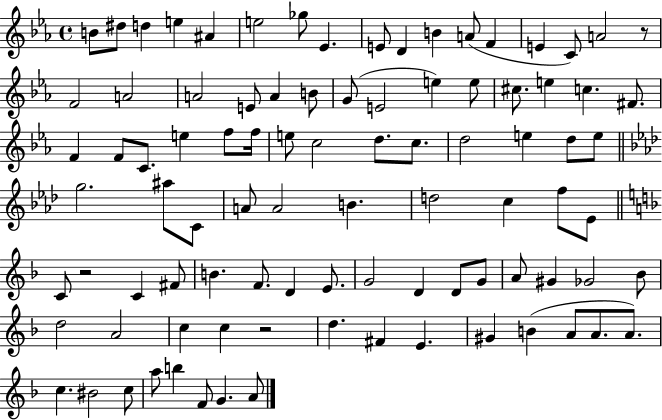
B4/e D#5/e D5/q E5/q A#4/q E5/h Gb5/e Eb4/q. E4/e D4/q B4/q A4/e F4/q E4/q C4/e A4/h R/e F4/h A4/h A4/h E4/e A4/q B4/e G4/e E4/h E5/q E5/e C#5/e. E5/q C5/q. F#4/e. F4/q F4/e C4/e. E5/q F5/e F5/s E5/e C5/h D5/e. C5/e. D5/h E5/q D5/e E5/e G5/h. A#5/e C4/e A4/e A4/h B4/q. D5/h C5/q F5/e Eb4/e C4/e R/h C4/q F#4/e B4/q. F4/e. D4/q E4/e. G4/h D4/q D4/e G4/e A4/e G#4/q Gb4/h Bb4/e D5/h A4/h C5/q C5/q R/h D5/q. F#4/q E4/q. G#4/q B4/q A4/e A4/e. A4/e. C5/q. B#4/h C5/e A5/e B5/q F4/e G4/q. A4/e